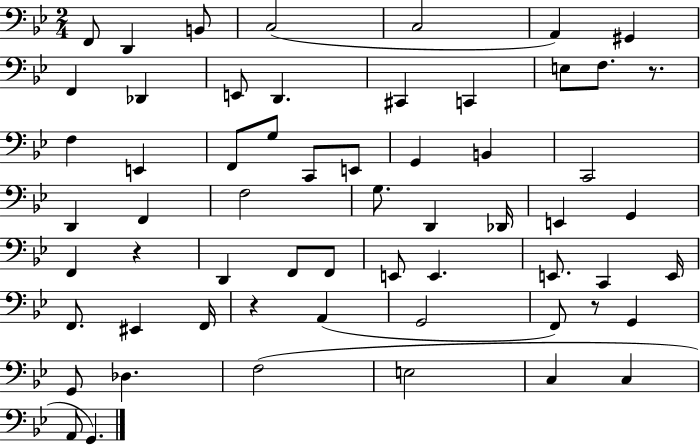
F2/e D2/q B2/e C3/h C3/h A2/q G#2/q F2/q Db2/q E2/e D2/q. C#2/q C2/q E3/e F3/e. R/e. F3/q E2/q F2/e G3/e C2/e E2/e G2/q B2/q C2/h D2/q F2/q F3/h G3/e. D2/q Db2/s E2/q G2/q F2/q R/q D2/q F2/e F2/e E2/e E2/q. E2/e. C2/q E2/s F2/e. E#2/q F2/s R/q A2/q G2/h F2/e R/e G2/q G2/e Db3/q. F3/h E3/h C3/q C3/q A2/e G2/q.